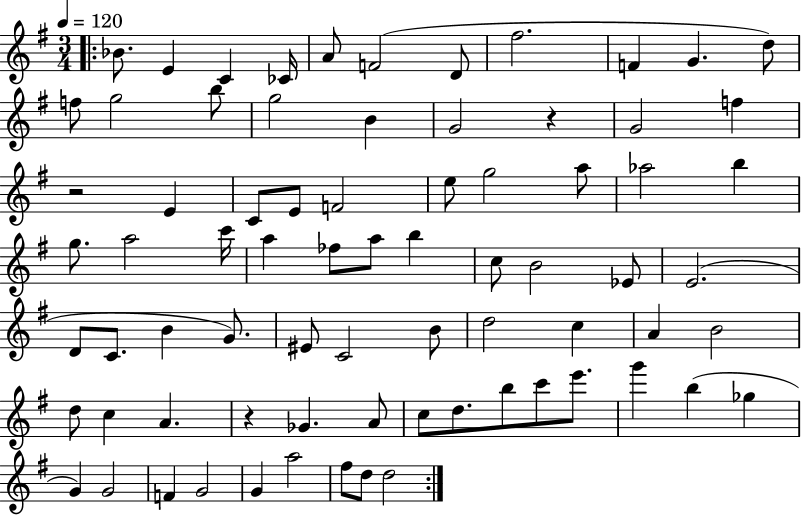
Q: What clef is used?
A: treble